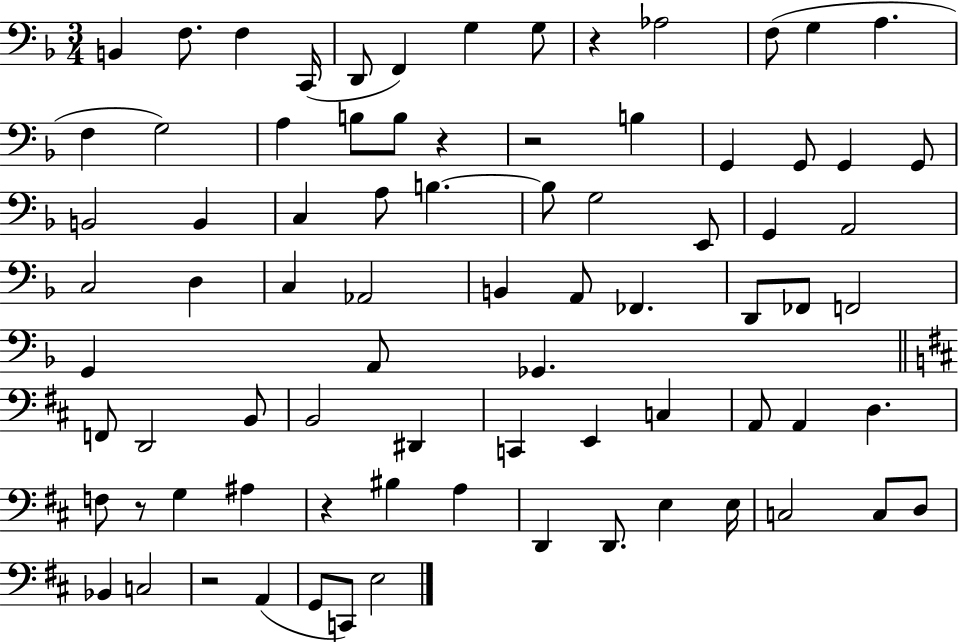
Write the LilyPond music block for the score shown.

{
  \clef bass
  \numericTimeSignature
  \time 3/4
  \key f \major
  b,4 f8. f4 c,16( | d,8 f,4) g4 g8 | r4 aes2 | f8( g4 a4. | \break f4 g2) | a4 b8 b8 r4 | r2 b4 | g,4 g,8 g,4 g,8 | \break b,2 b,4 | c4 a8 b4.~ | b8 g2 e,8 | g,4 a,2 | \break c2 d4 | c4 aes,2 | b,4 a,8 fes,4. | d,8 fes,8 f,2 | \break g,4 a,8 ges,4. | \bar "||" \break \key d \major f,8 d,2 b,8 | b,2 dis,4 | c,4 e,4 c4 | a,8 a,4 d4. | \break f8 r8 g4 ais4 | r4 bis4 a4 | d,4 d,8. e4 e16 | c2 c8 d8 | \break bes,4 c2 | r2 a,4( | g,8 c,8) e2 | \bar "|."
}